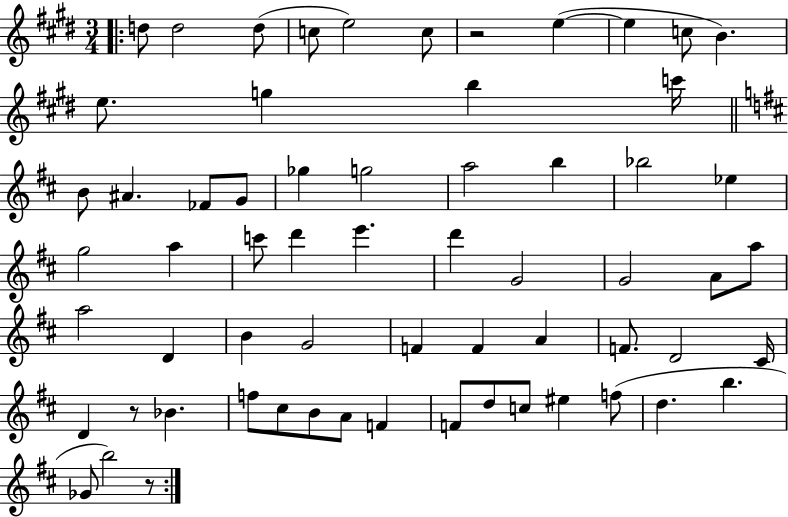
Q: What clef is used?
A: treble